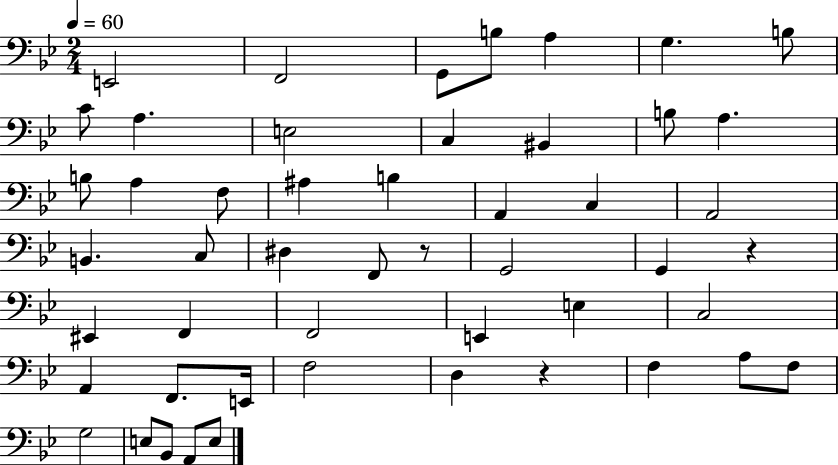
E2/h F2/h G2/e B3/e A3/q G3/q. B3/e C4/e A3/q. E3/h C3/q B#2/q B3/e A3/q. B3/e A3/q F3/e A#3/q B3/q A2/q C3/q A2/h B2/q. C3/e D#3/q F2/e R/e G2/h G2/q R/q E#2/q F2/q F2/h E2/q E3/q C3/h A2/q F2/e. E2/s F3/h D3/q R/q F3/q A3/e F3/e G3/h E3/e Bb2/e A2/e E3/e